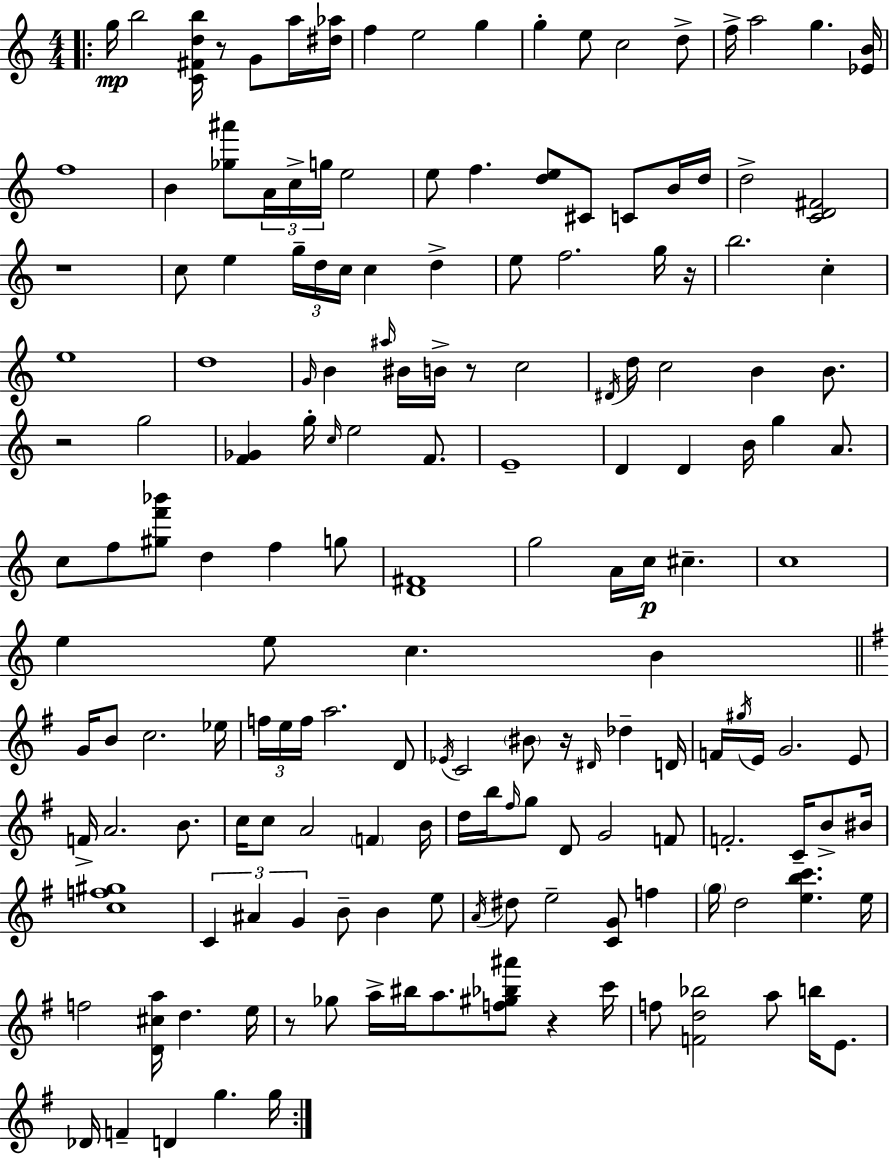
X:1
T:
M:4/4
L:1/8
K:C
|: !mp!g/2 b4 [C^Fdb]/2 z G a/2 [^d_a]/2 | f2 e4 g2 | .g2 e c4 !accent!d | !accent!f/2 a4 g3 [_EB]/2 |
f8 | B2 [_g^a'] (3=A/2 !accent!c/2 =g/2 e4 | e f3 [de] ^C =C B/2 d/2 | !accent!d4 [CD^F]4 |
z8 | c e2 (3!tenuto!g/2 d/2 c/2 c2 !accent!d2 | e f6 g/2 z/2 | b6 .c2 |
e8 | d8 | {G/2} B2 {^a/2} ^B/2 !accent!=B/2 z c4 | {/^D/2} =d/2 c4 B2 B3/2 |
z4 g4 | [F_G]2 .=g/2 {c/2} e4 F3/2 | !tenuto!E8 | D2 D2 B/2 g2 A3/2 |
c f [^gf'_b'] d2 f2 =g | [D^F]8 | g4 A/2 !p!c/2 !tenuto!^c3 | c8 |
e2 e c3 B2 ||
K:G
G/2 B c6 _e/2 | (3=f/2 e/2 =f/2 a6 D | {/_E/2} C4 ^B z/2 {^D/2} !tenuto!_d2 =D/2 | =F/2 {/^g/2} E/2 =G6 E |
!accent!=F/2 A6 B3/2 | c/2 c A4 =F2 B/2 | d/2 b/2 {f/2} g D G4 =F | .=F6 !tenuto!C/2 !accent!B ^B/2 |
[c=f^g]8 | (3C2 ^A2 G2 !tenuto!B B2 e | {/A/2} ^d !tenuto!e4 [CG] =f2 | g/2 d4 [ebc']3 e/2 |
=f4 [D^ca]/2 d3 e/2 | z _g !accent!a/2 ^b/2 a3/2 [=f^g_b^a'] z2 c'/2 | =f [=Fd_b]4 a =b/2 E3/2 | _D/2 !tenuto!=F2 =D2 g3 g/2 :|